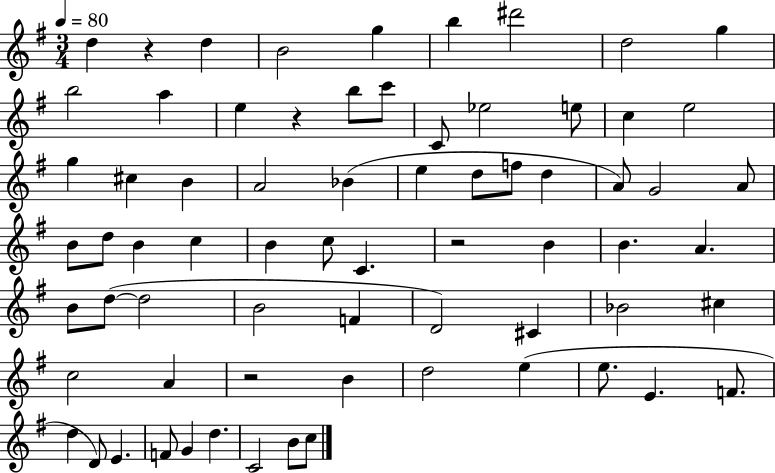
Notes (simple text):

D5/q R/q D5/q B4/h G5/q B5/q D#6/h D5/h G5/q B5/h A5/q E5/q R/q B5/e C6/e C4/e Eb5/h E5/e C5/q E5/h G5/q C#5/q B4/q A4/h Bb4/q E5/q D5/e F5/e D5/q A4/e G4/h A4/e B4/e D5/e B4/q C5/q B4/q C5/e C4/q. R/h B4/q B4/q. A4/q. B4/e D5/e D5/h B4/h F4/q D4/h C#4/q Bb4/h C#5/q C5/h A4/q R/h B4/q D5/h E5/q E5/e. E4/q. F4/e. D5/q D4/e E4/q. F4/e G4/q D5/q. C4/h B4/e C5/e